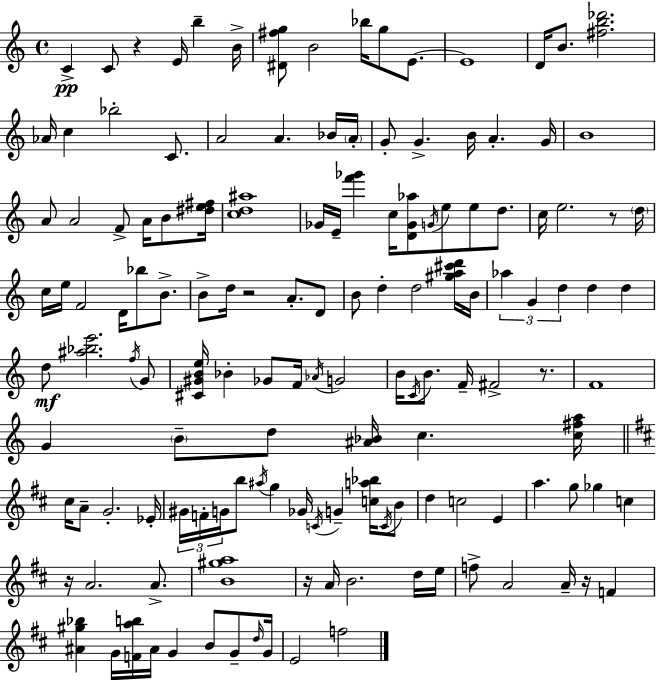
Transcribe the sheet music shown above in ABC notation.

X:1
T:
M:C
L:1/8
K:Am
!pp!!accent!C2 C z2 E/2 !tenuto!b2 !accent!B/2 | [^D^fg] B4 _b/2 g E3/2- | E8 | D/2 B3/2 [^fb_d']6 |
_A/2 c2 ._b4 C3/2 | A4 A3 _B/2 .A/2 | .G !accent!G3 B/2 .A3 G/2 | B8 |
A A4 !accent!F A/2 B [^de^f]/2 | [cd^a]8 | _G/2 !tenuto!E/2 [f'_g']2 c/2 [D_G_a] {/=G/2} e e d3/2 | c/2 e6 z d/2 |
c/2 e/2 F4 D/2 _b !accent!=B3/2 | !accent!B d/2 z4 .A3/2 D | B .d2 d4 [^ga^c'd']/2 B/2 | (3_a2 G2 d2 d2 d2 |
!mf!d [^a_be']6 {/f/2} G | [^C^GBe]/2 ._B2 _G F/2 {/_A/2} =G4 | B/2 {/C/2} B3/2 !tenuto!F/2 !accent!^F4 z3/2 | F8 |
G2 !tenuto!B d [^A_B]/2 c3 [c^f=a]/2 ||
K:Bm
c/2 !tenuto!A .G6 ._E/2 | (3^G/2 .=F/2 =G/2 b {/^a/2} =g2 _G/2 {/=C/2} !tenuto!=G2 [=c=a_b]/2 {/=C/2} =B | d2 =c4 E2 | a3 g _g2 =c2 |
z/2 A6 !accent!A3/2 | [B^ga]8 | z/2 A/2 B6 d/2 e/2 | !accent!=f A4 !tenuto!A/2 z/2 =F2 |
[^A^g_b]2 =G/2 [=F=a=b]/2 ^A/2 =G2 =B !tenuto!=G {d/2} =G/2 | E4 =f4 |]